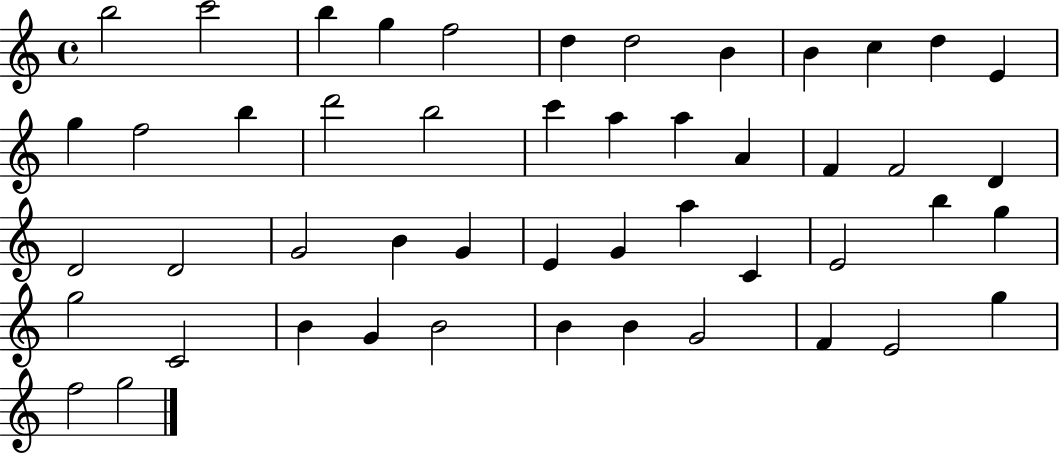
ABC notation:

X:1
T:
M:C
L:1/8
K:C
b4 c'4 | b2 g2 f4 | d2 d4 B2 | B2 c2 d2 E2 |
g2 f4 b2 | d'4 b4 | c'2 a2 a2 A2 | F2 F4 D2 |
D4 D4 | G4 B2 G2 | E2 G2 a2 C2 | E4 b2 g2 |
g4 C4 | B2 G2 B4 | B2 B2 G4 | F2 E4 g2 |
f4 g4 |]